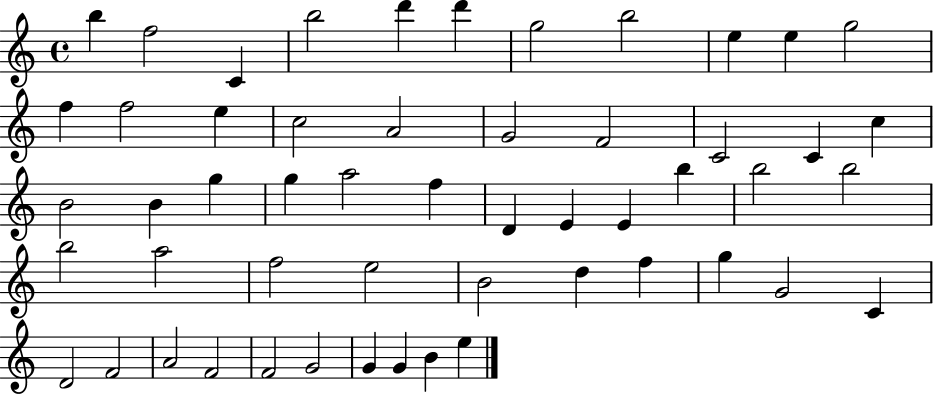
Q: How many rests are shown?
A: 0